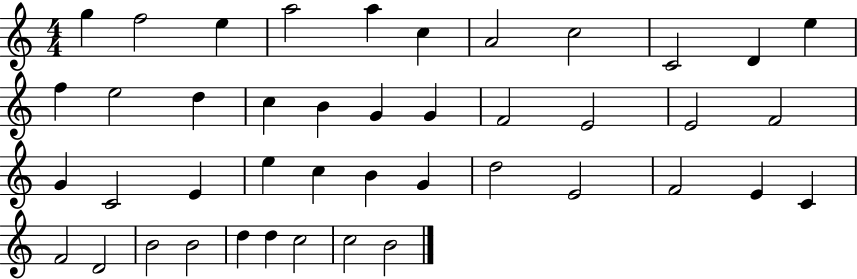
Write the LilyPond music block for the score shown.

{
  \clef treble
  \numericTimeSignature
  \time 4/4
  \key c \major
  g''4 f''2 e''4 | a''2 a''4 c''4 | a'2 c''2 | c'2 d'4 e''4 | \break f''4 e''2 d''4 | c''4 b'4 g'4 g'4 | f'2 e'2 | e'2 f'2 | \break g'4 c'2 e'4 | e''4 c''4 b'4 g'4 | d''2 e'2 | f'2 e'4 c'4 | \break f'2 d'2 | b'2 b'2 | d''4 d''4 c''2 | c''2 b'2 | \break \bar "|."
}